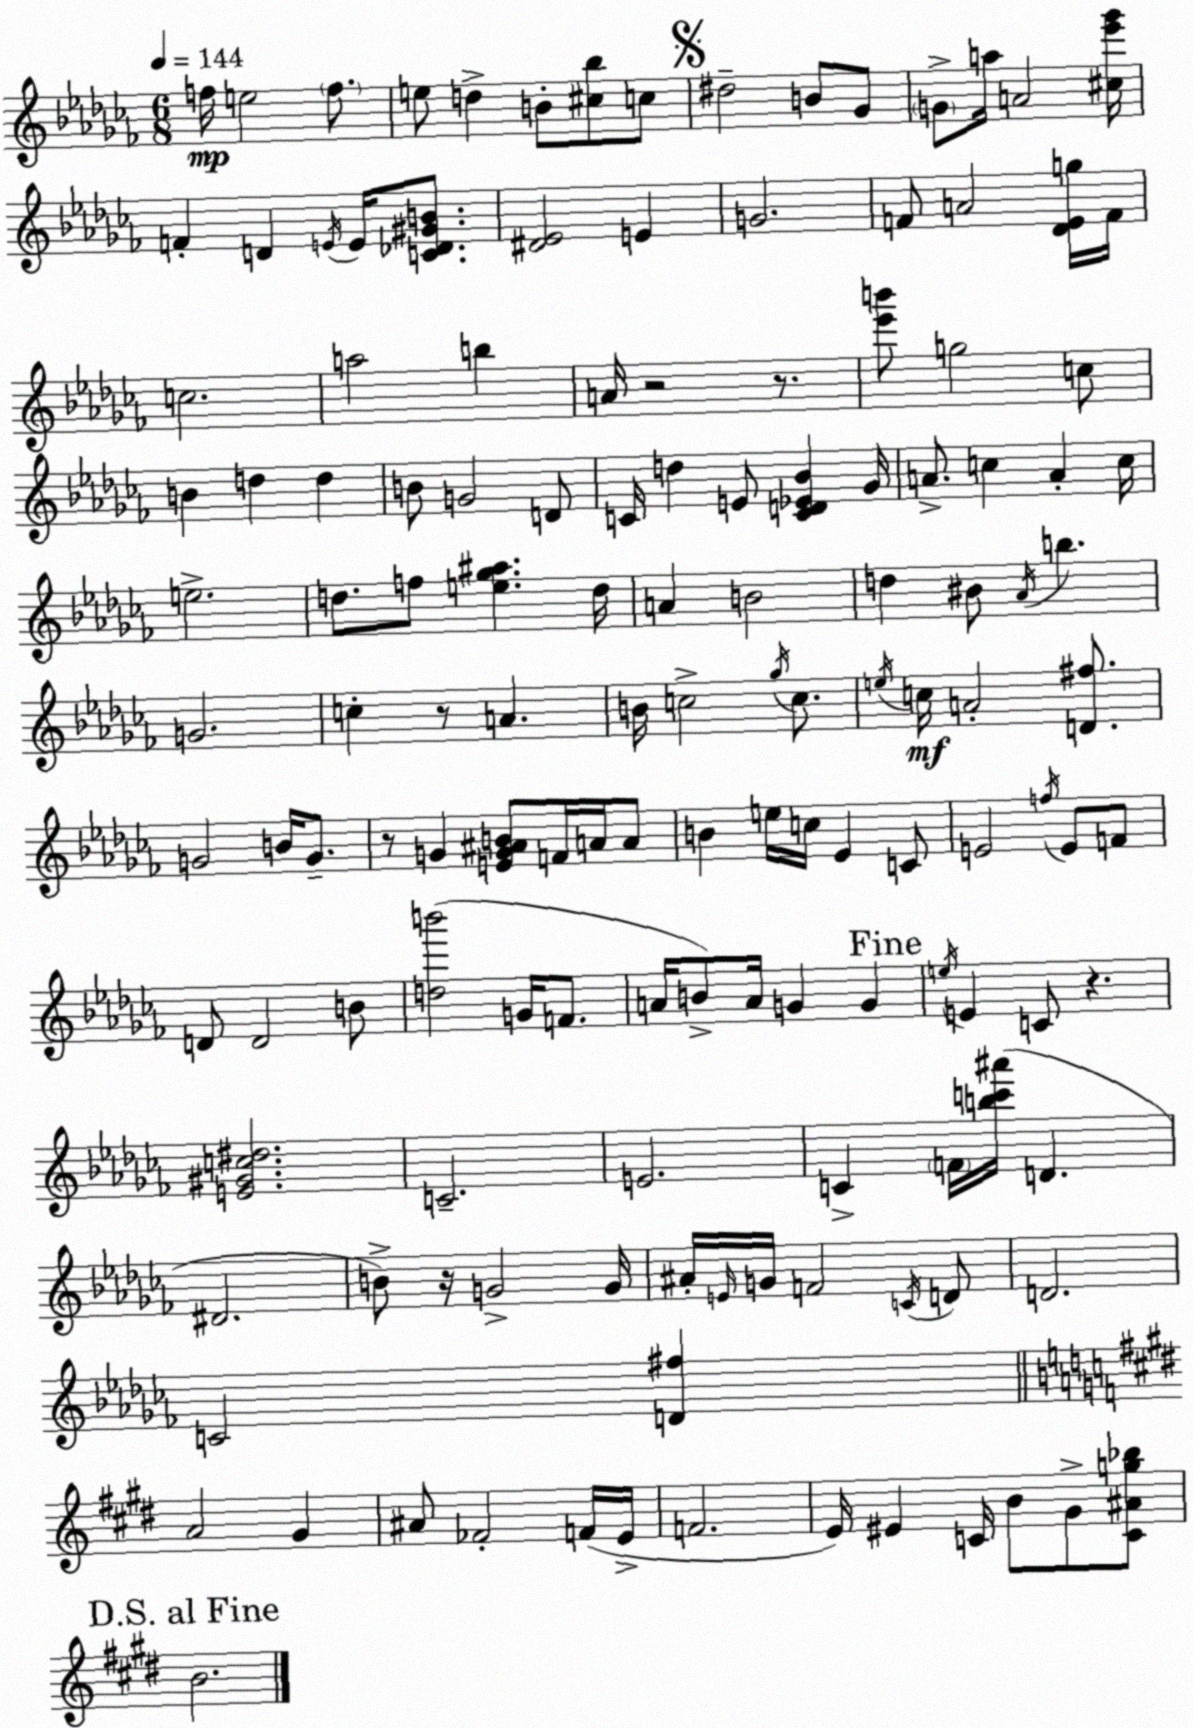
X:1
T:
M:6/8
L:1/8
Q:1/4=144
K:Abm
!mp!=f/2 =e4 =f3/2 | =e !accent!=d2 .=B [^c_b] =c !segno!| !tenuto!^d4 =B G | !accent!=G =a/2 =A4 [^ce'_g']/2 |
.=F2 =D2 {/=E/2} =E/2 [=C_D^G=B]3/2 | [^DE]4 =E2 | =G6 | =F =A4 [DE=g]/2 =F/2 |
=c6 | =a4 =b2 | =A/2 z4 z3/2 | [e'=b'] =g4 =c |
=B2 =d2 =d2 | =B =G4 =D | =C/2 =d2 =E [=C=D_EB]2 G/2 | !accent!=A3/2 =c2 .=A2 =c/2 |
!accent!=e6 | =d3/2 =f [=eg^a]3 =d/2 | =A2 =B4 | =d2 ^B {/A/2} =b3 |
=G6 | .=c2 z =A3 | =B/2 !accent!=c4 {/g/2} =c3/2 | {/=e/2} !mf!=c/2 .=A4 [=D^f]3/2 |
=G4 =B/2 !tenuto!=G3/2 | z =G2 [=E=G^A=B] =F/2 =A/2 =A | =B2 =e/2 =c/2 _E2 =C | =E4 {/=f/2} =E =F |
=D =D4 =B | ([=d=b']4 =G/2 =F3/2 | =A/2 !accent!=B) =A/2 =G2 =G2 "^Fine"| {/=e/2} =E2 =C z3 |
[=E^G=c^d]6 | !tenuto!=C6 | =E6 | !accent!=C2 =F/2 ([=b=c'^a']/2 =D3 |
^D6 | !accent!=B) z/2 !accent!=G4 =G/2 | .^A/2 {=E/2} =G/2 =F4 {/=C/2} =D | =D6 |
=C4 [=D^f]2 ||
K:E
A4 G2 | ^A ._F4 (=F/2 !accent!E/2 | =F6 | E/2) ^E2 =C/2 B !accent!G [=C^A=g_b] |
B6 "^D.S. al Fine"|]